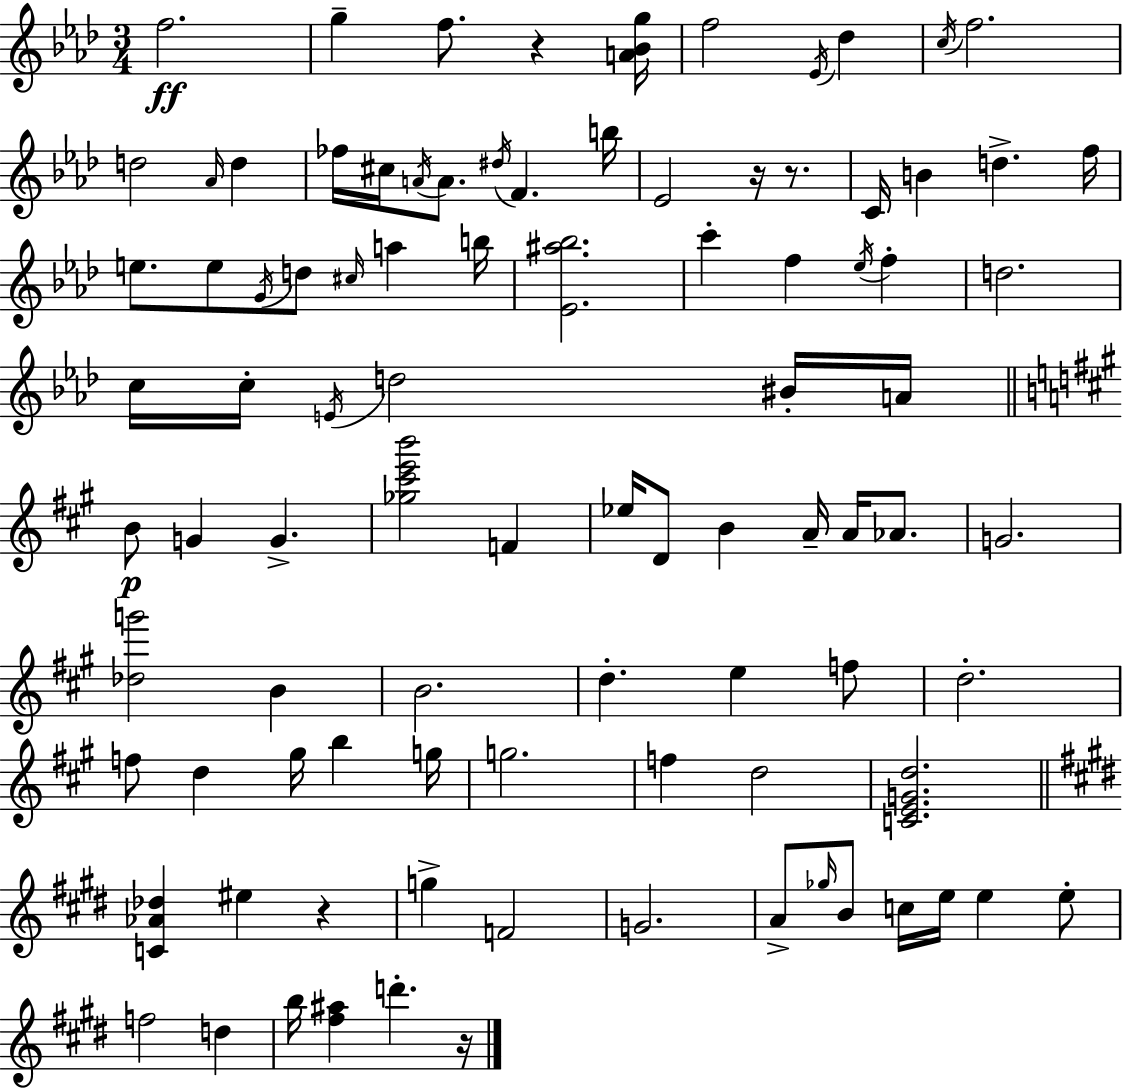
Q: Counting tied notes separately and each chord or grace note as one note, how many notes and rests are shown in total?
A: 93